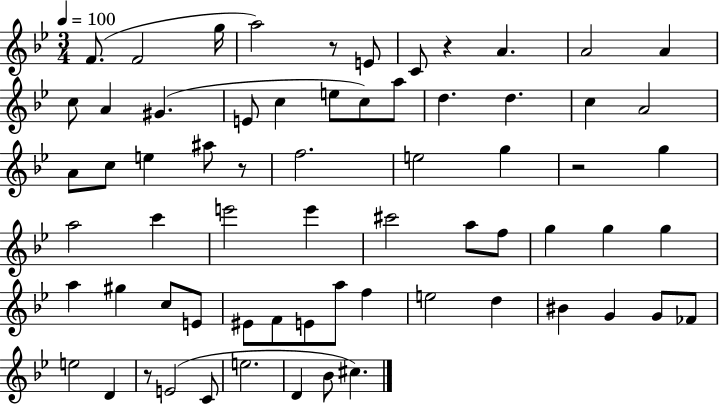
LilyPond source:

{
  \clef treble
  \numericTimeSignature
  \time 3/4
  \key bes \major
  \tempo 4 = 100
  f'8.( f'2 g''16 | a''2) r8 e'8 | c'8 r4 a'4. | a'2 a'4 | \break c''8 a'4 gis'4.( | e'8 c''4 e''8 c''8) a''8 | d''4. d''4. | c''4 a'2 | \break a'8 c''8 e''4 ais''8 r8 | f''2. | e''2 g''4 | r2 g''4 | \break a''2 c'''4 | e'''2 e'''4 | cis'''2 a''8 f''8 | g''4 g''4 g''4 | \break a''4 gis''4 c''8 e'8 | eis'8 f'8 e'8 a''8 f''4 | e''2 d''4 | bis'4 g'4 g'8 fes'8 | \break e''2 d'4 | r8 e'2( c'8 | e''2. | d'4 bes'8 cis''4.) | \break \bar "|."
}